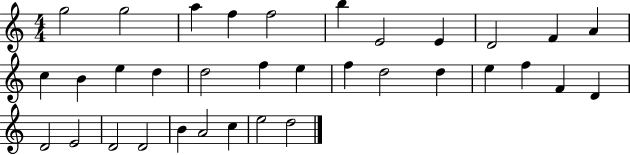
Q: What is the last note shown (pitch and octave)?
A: D5